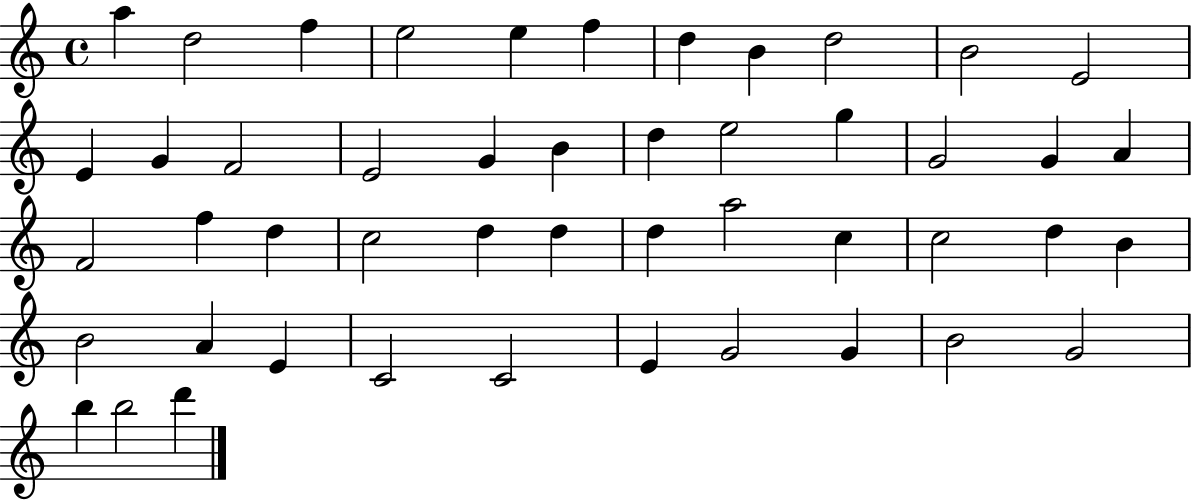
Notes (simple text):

A5/q D5/h F5/q E5/h E5/q F5/q D5/q B4/q D5/h B4/h E4/h E4/q G4/q F4/h E4/h G4/q B4/q D5/q E5/h G5/q G4/h G4/q A4/q F4/h F5/q D5/q C5/h D5/q D5/q D5/q A5/h C5/q C5/h D5/q B4/q B4/h A4/q E4/q C4/h C4/h E4/q G4/h G4/q B4/h G4/h B5/q B5/h D6/q